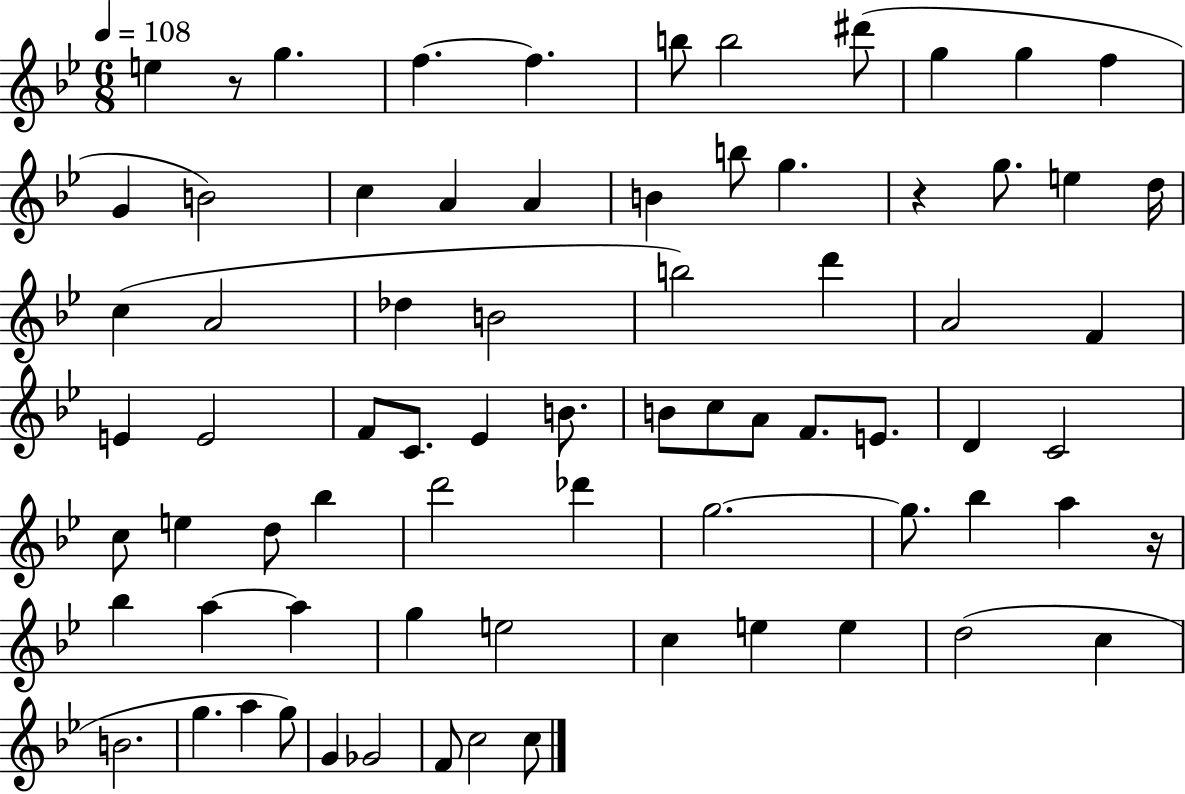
{
  \clef treble
  \numericTimeSignature
  \time 6/8
  \key bes \major
  \tempo 4 = 108
  e''4 r8 g''4. | f''4.~ f''4. | b''8 b''2 dis'''8( | g''4 g''4 f''4 | \break g'4 b'2) | c''4 a'4 a'4 | b'4 b''8 g''4. | r4 g''8. e''4 d''16 | \break c''4( a'2 | des''4 b'2 | b''2) d'''4 | a'2 f'4 | \break e'4 e'2 | f'8 c'8. ees'4 b'8. | b'8 c''8 a'8 f'8. e'8. | d'4 c'2 | \break c''8 e''4 d''8 bes''4 | d'''2 des'''4 | g''2.~ | g''8. bes''4 a''4 r16 | \break bes''4 a''4~ a''4 | g''4 e''2 | c''4 e''4 e''4 | d''2( c''4 | \break b'2. | g''4. a''4 g''8) | g'4 ges'2 | f'8 c''2 c''8 | \break \bar "|."
}